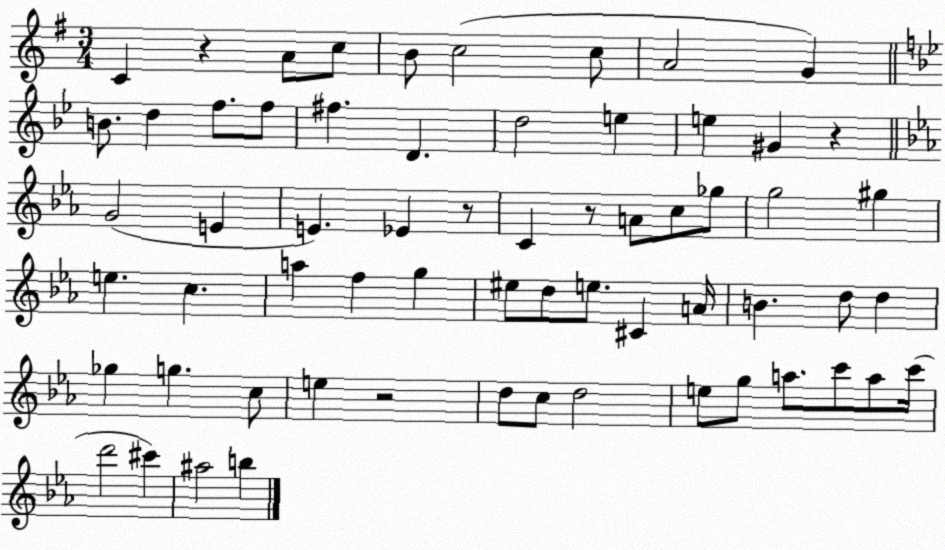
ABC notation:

X:1
T:
M:3/4
L:1/8
K:G
C2 z2 A c | B (c4 c | A4 G2) ||
K:Bb
=B3/2 d2 f3/2 f | ^f3 D3 | d4 =e2 | =e2 ^G2 z2 ||
K:Eb
(G4 =E2 | =E3) _E2 z | C2 z =A c _g | g4 ^g2 |
=e3 c3 | =a2 f2 g2 | ^e d =e3/2 ^C2 =A/2 | =B3 d d2 |
_g2 =g3 c | =e2 z4 | d c d4 | =e g =a3/2 c' =a (c'/2 |
d'4 ^c'2) | ^a4 =b2 |]